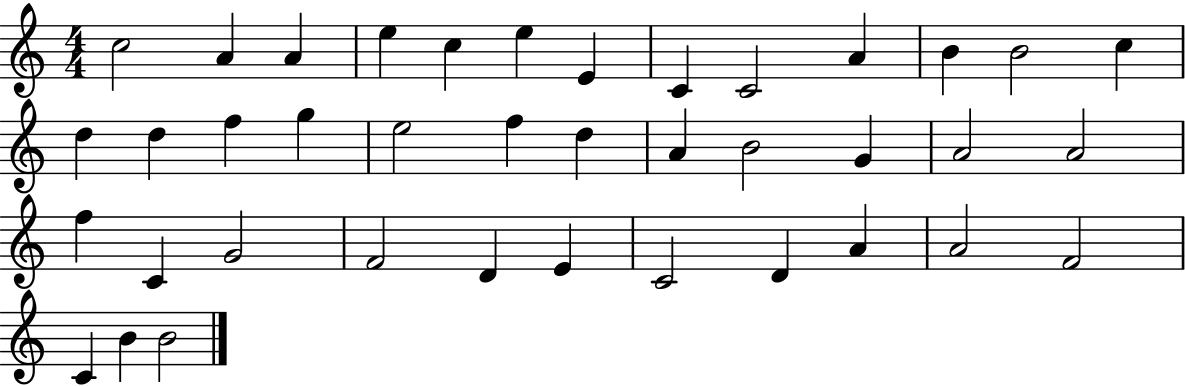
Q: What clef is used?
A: treble